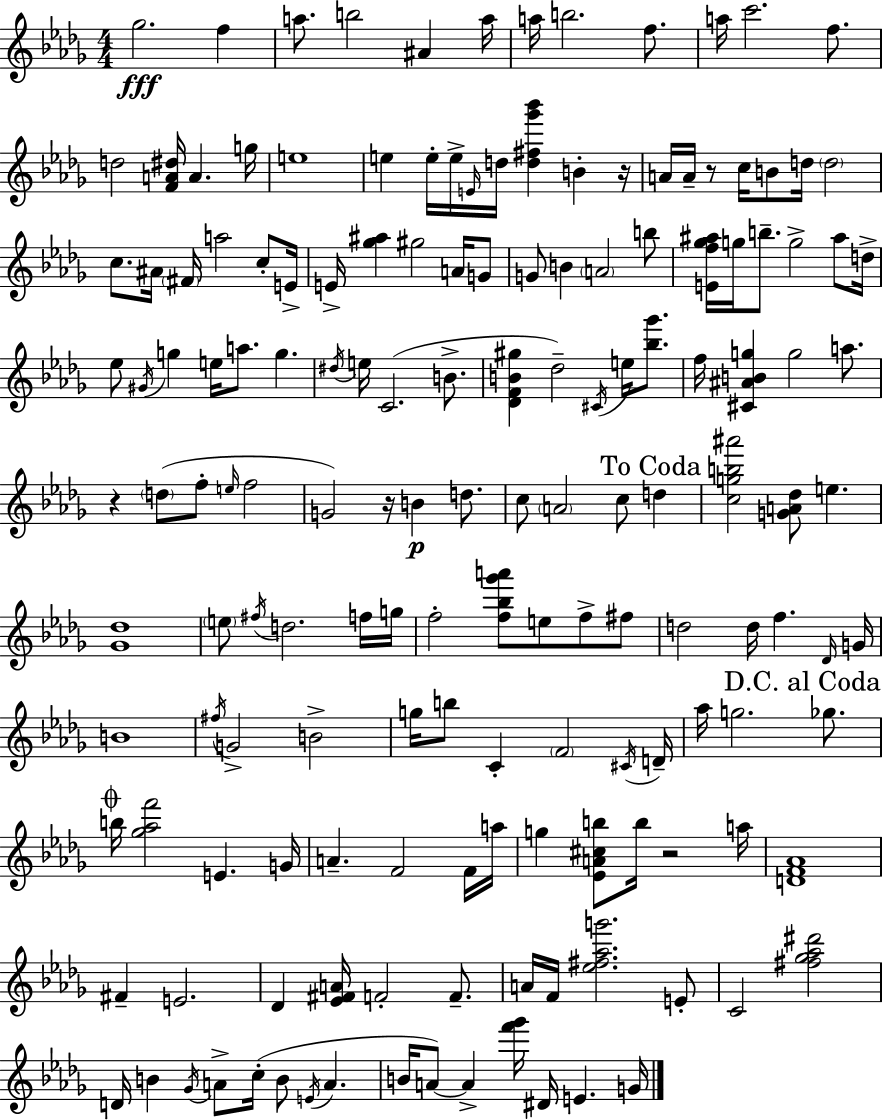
Gb5/h. F5/q A5/e. B5/h A#4/q A5/s A5/s B5/h. F5/e. A5/s C6/h. F5/e. D5/h [F4,A4,D#5]/s A4/q. G5/s E5/w E5/q E5/s E5/s {E4/s} D5/s [D5,F#5,Gb6,Bb6]/q B4/q R/s A4/s A4/s R/e C5/s B4/e D5/s D5/h C5/e. A#4/s F#4/s A5/h C5/e E4/s E4/s [Gb5,A#5]/q G#5/h A4/s G4/e G4/e B4/q A4/h B5/e [E4,F5,Gb5,A#5]/s G5/s B5/e. G5/h A#5/e D5/s Eb5/e {G#4/s} G5/q E5/s A5/e. G5/q. {D#5/s} E5/s C4/h. B4/e. [Db4,F4,B4,G#5]/q Db5/h {C#4/s} E5/s [Bb5,Gb6]/e. F5/s [C#4,A#4,B4,G5]/q G5/h A5/e. R/q D5/e F5/e {E5/s} F5/h G4/h R/s B4/q D5/e. C5/e A4/h C5/e D5/q [C5,G5,B5,A#6]/h [G4,A4,Db5]/e E5/q. [Gb4,Db5]/w E5/e {F#5/s} D5/h. F5/s G5/s F5/h [F5,Bb5,Gb6,A6]/e E5/e F5/e F#5/e D5/h D5/s F5/q. {Db4/s} G4/s B4/w {F#5/s} G4/h B4/h G5/s B5/e C4/q F4/h {C#4/s} D4/s Ab5/s G5/h. Gb5/e. B5/s [Gb5,Ab5,F6]/h E4/q. G4/s A4/q. F4/h F4/s A5/s G5/q [Eb4,A4,C#5,B5]/e B5/s R/h A5/s [D4,F4,Ab4]/w F#4/q E4/h. Db4/q [Eb4,F#4,A4]/s F4/h F4/e. A4/s F4/s [Eb5,F#5,Ab5,G6]/h. E4/e C4/h [F#5,Gb5,Ab5,D#6]/h D4/s B4/q {Gb4/s} A4/e C5/s B4/e {E4/s} A4/q. B4/s A4/e A4/q [F6,Gb6]/s D#4/s E4/q. G4/s